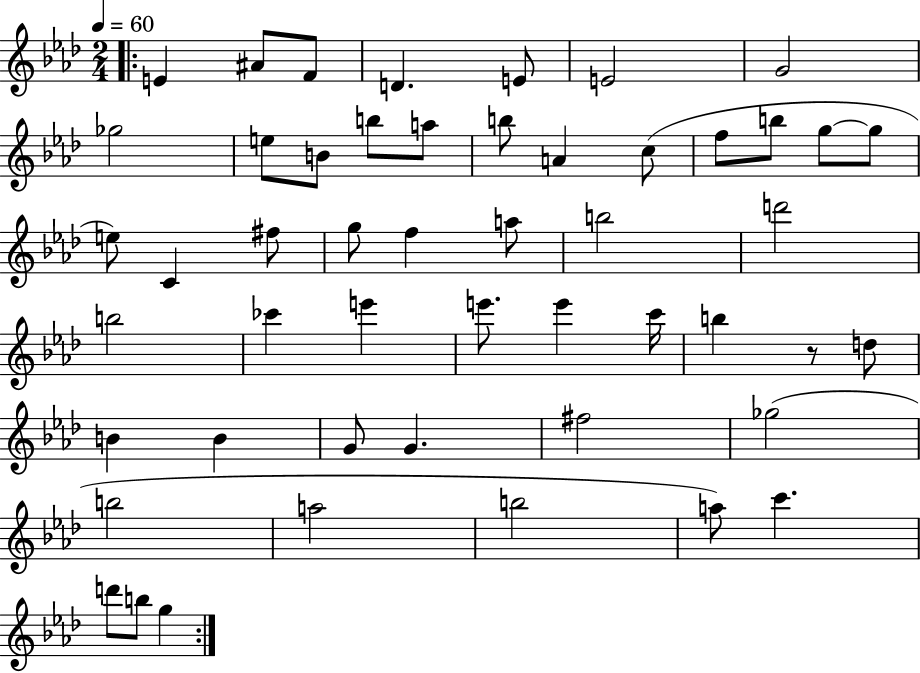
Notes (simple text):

E4/q A#4/e F4/e D4/q. E4/e E4/h G4/h Gb5/h E5/e B4/e B5/e A5/e B5/e A4/q C5/e F5/e B5/e G5/e G5/e E5/e C4/q F#5/e G5/e F5/q A5/e B5/h D6/h B5/h Cb6/q E6/q E6/e. E6/q C6/s B5/q R/e D5/e B4/q B4/q G4/e G4/q. F#5/h Gb5/h B5/h A5/h B5/h A5/e C6/q. D6/e B5/e G5/q